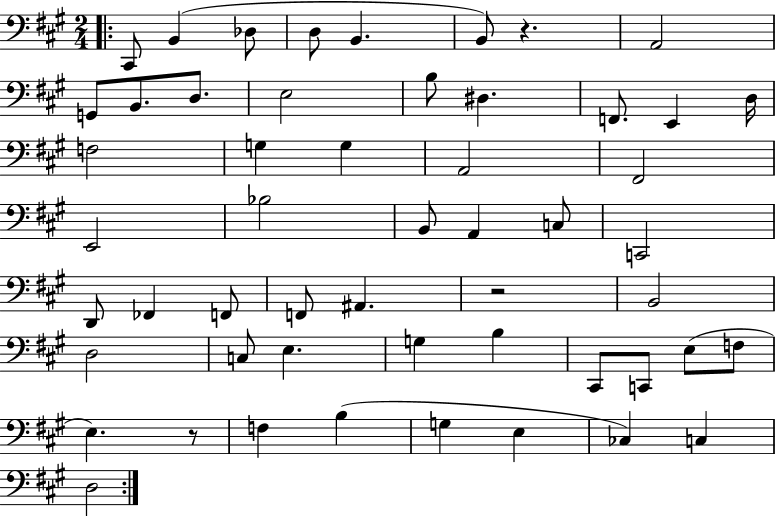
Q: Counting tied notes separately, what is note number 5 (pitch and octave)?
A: B2